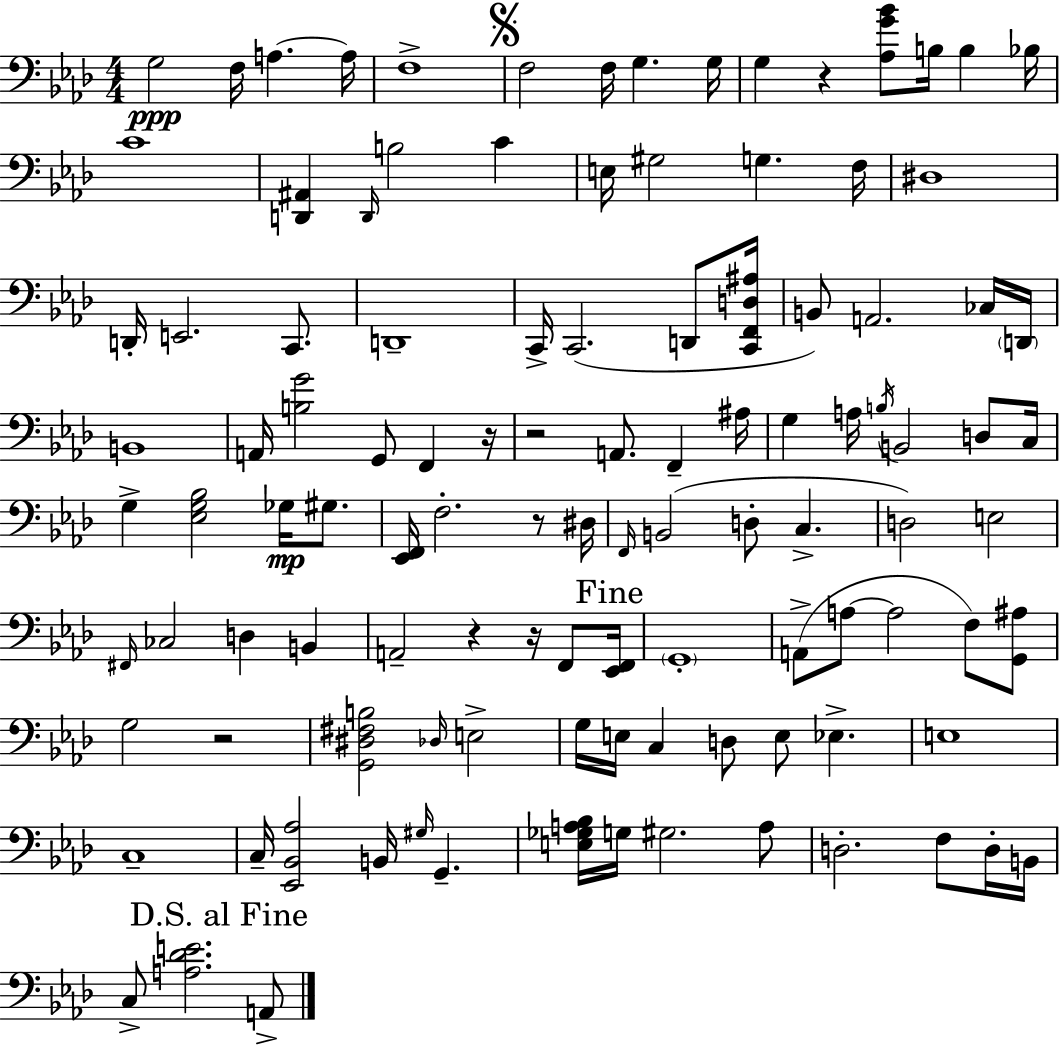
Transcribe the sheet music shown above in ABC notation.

X:1
T:
M:4/4
L:1/8
K:Fm clef=bass
!ppp!G,4 F,/2 =A,3- =A,/2 | !accent!F,8 !segno!| F,4 F,/2 G,3 G,/2 | G,2 z2 [A,GB] =B,/2 =B,2 _B,/2 |
C8 | [=D,,^A,,]2 {=D,,/2} =B,4 C2 | =E,/2 ^G,4 =G,3 F,/2 | ^D,8 |
.=D,,/2 =E,,6 C,,3/2 | !tenuto!=D,,8 | !accent!C,,/2 (C,,6 =D,, [C,,F,,=D,^A,]/2 | =B,,) =A,,6 _C,/2 =D,,/2 |
=B,,8 | =A,,/2 [=B,G]4 G,, F,,2 z/2 | z4 =A,,3/2 !tenuto!F,,2 ^A,/2 | G,2 =A,/2 {/=B,/2} =B,,4 =D, C,/2 |
!accent!G,2 [E,G,B,]4 !mp!_G,/2 ^G,3/2 | [E,,F,,]/2 .F,6 z ^D,/2 | {F,,/2} (=B,,4 .=D, !accent!C,3 | =D,4) =E,4 |
{^F,,/2} _C,4 =D,2 =B,,2 | !tenuto!=A,,4 z2 z/2 F,, [E,,F,,]/2 "^Fine"| .G,,8 | (!accent!=A,, =A,- =A,4 F,) [G,,^A,] |
G,4 z4 | [G,,^D,^F,=B,]4 {_D,/2} !accent!=E,4 | G,/2 =E,/2 C,2 =D, =E, !accent!_E,3 | =E,8 |
!tenuto!C,8 | !tenuto!C,/2 [E,,B,,A,]4 =B,,/2 {^G,/2} !tenuto!=G,,3 | [=E,_G,=A,B,]/2 =G,/2 ^G,6 =A, | .=D,6 F, .=D,/2 =B,,/2 |
!accent!C, [=A,D=E]6 !accent!=A,, "^D.S. al Fine"|]